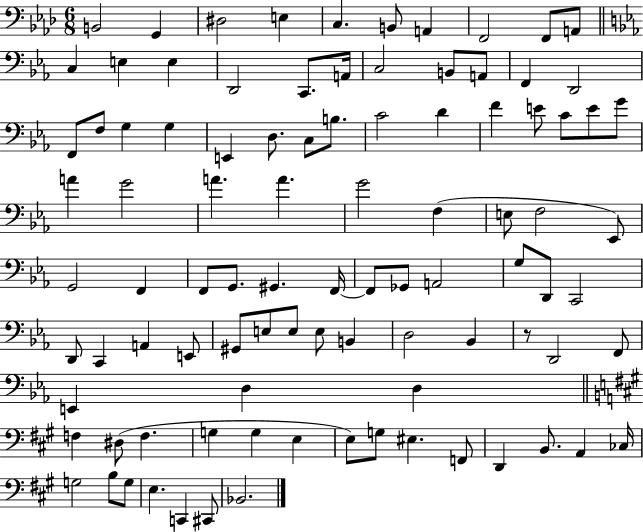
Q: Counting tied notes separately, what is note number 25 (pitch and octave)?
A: G3